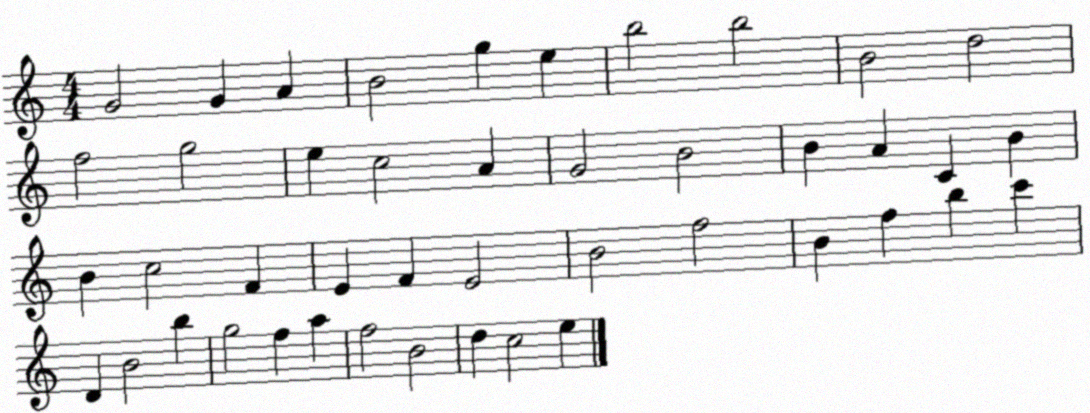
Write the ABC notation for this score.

X:1
T:
M:4/4
L:1/8
K:C
G4 G2 A2 | B4 g2 e2 | b4 b4 | B4 d4 |
f4 g4 | e2 c4 A2 | G4 B4 | B2 A2 C2 B2 |
B2 c4 F2 | E2 F2 E4 | B4 f4 | B2 f2 b2 c'2 |
D2 B4 b2 | g4 f2 a2 | f4 B4 | d2 c4 e2 |]